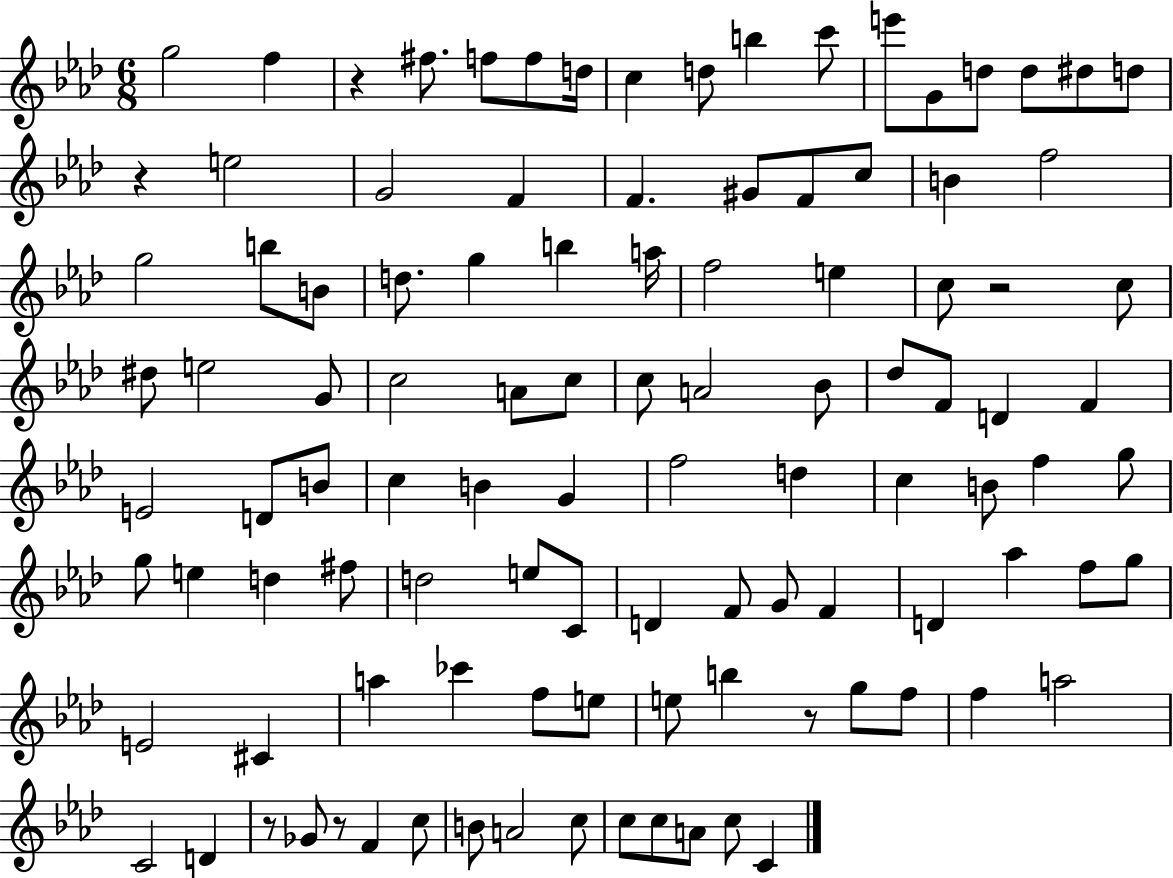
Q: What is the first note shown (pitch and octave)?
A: G5